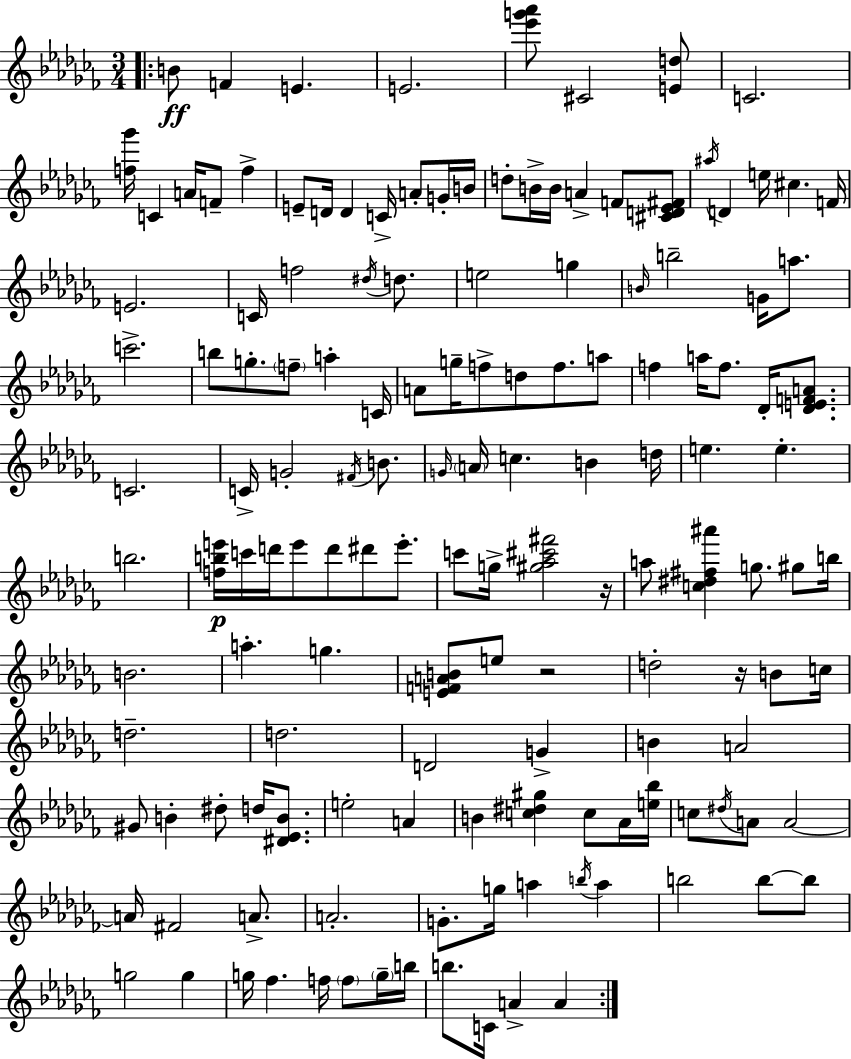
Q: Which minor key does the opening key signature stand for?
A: Ab minor